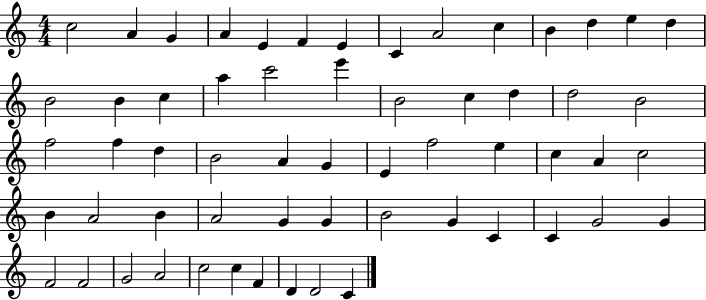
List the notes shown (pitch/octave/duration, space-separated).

C5/h A4/q G4/q A4/q E4/q F4/q E4/q C4/q A4/h C5/q B4/q D5/q E5/q D5/q B4/h B4/q C5/q A5/q C6/h E6/q B4/h C5/q D5/q D5/h B4/h F5/h F5/q D5/q B4/h A4/q G4/q E4/q F5/h E5/q C5/q A4/q C5/h B4/q A4/h B4/q A4/h G4/q G4/q B4/h G4/q C4/q C4/q G4/h G4/q F4/h F4/h G4/h A4/h C5/h C5/q F4/q D4/q D4/h C4/q